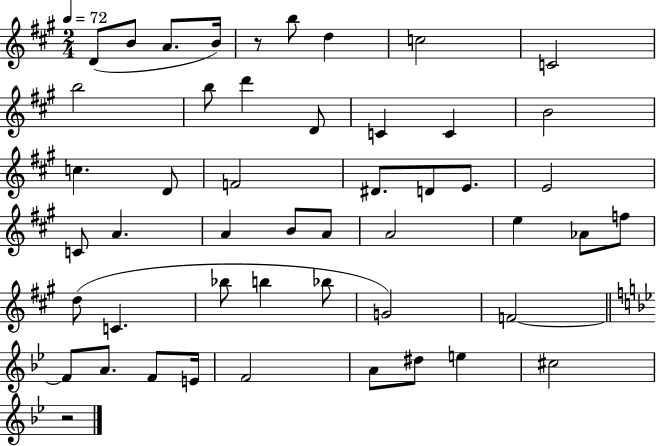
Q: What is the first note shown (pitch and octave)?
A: D4